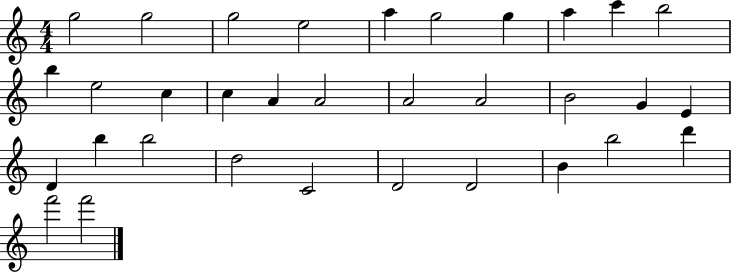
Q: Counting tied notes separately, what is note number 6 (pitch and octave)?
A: G5